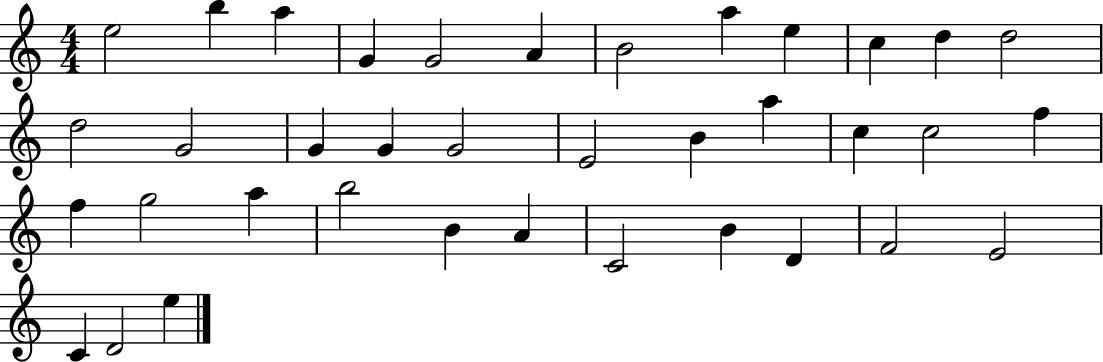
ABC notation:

X:1
T:
M:4/4
L:1/8
K:C
e4 b2 a2 | G2 G4 A2 | B4 a2 e2 | c2 d2 d4 |
d4 G4 | G2 G2 G4 | E4 B2 a2 | c2 c4 f2 |
f2 g4 a2 | b4 B2 A2 | C4 B2 D2 | F4 E4 |
C2 D4 e2 |]